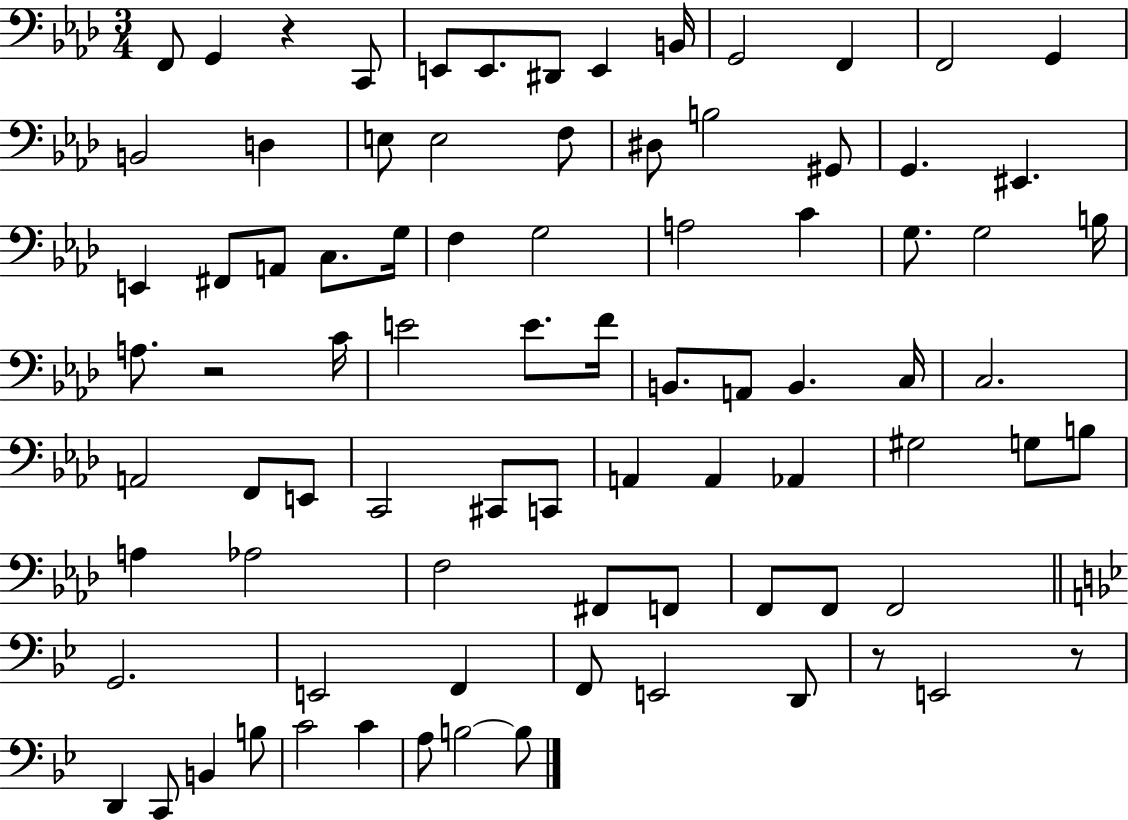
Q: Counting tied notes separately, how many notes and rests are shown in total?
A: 84